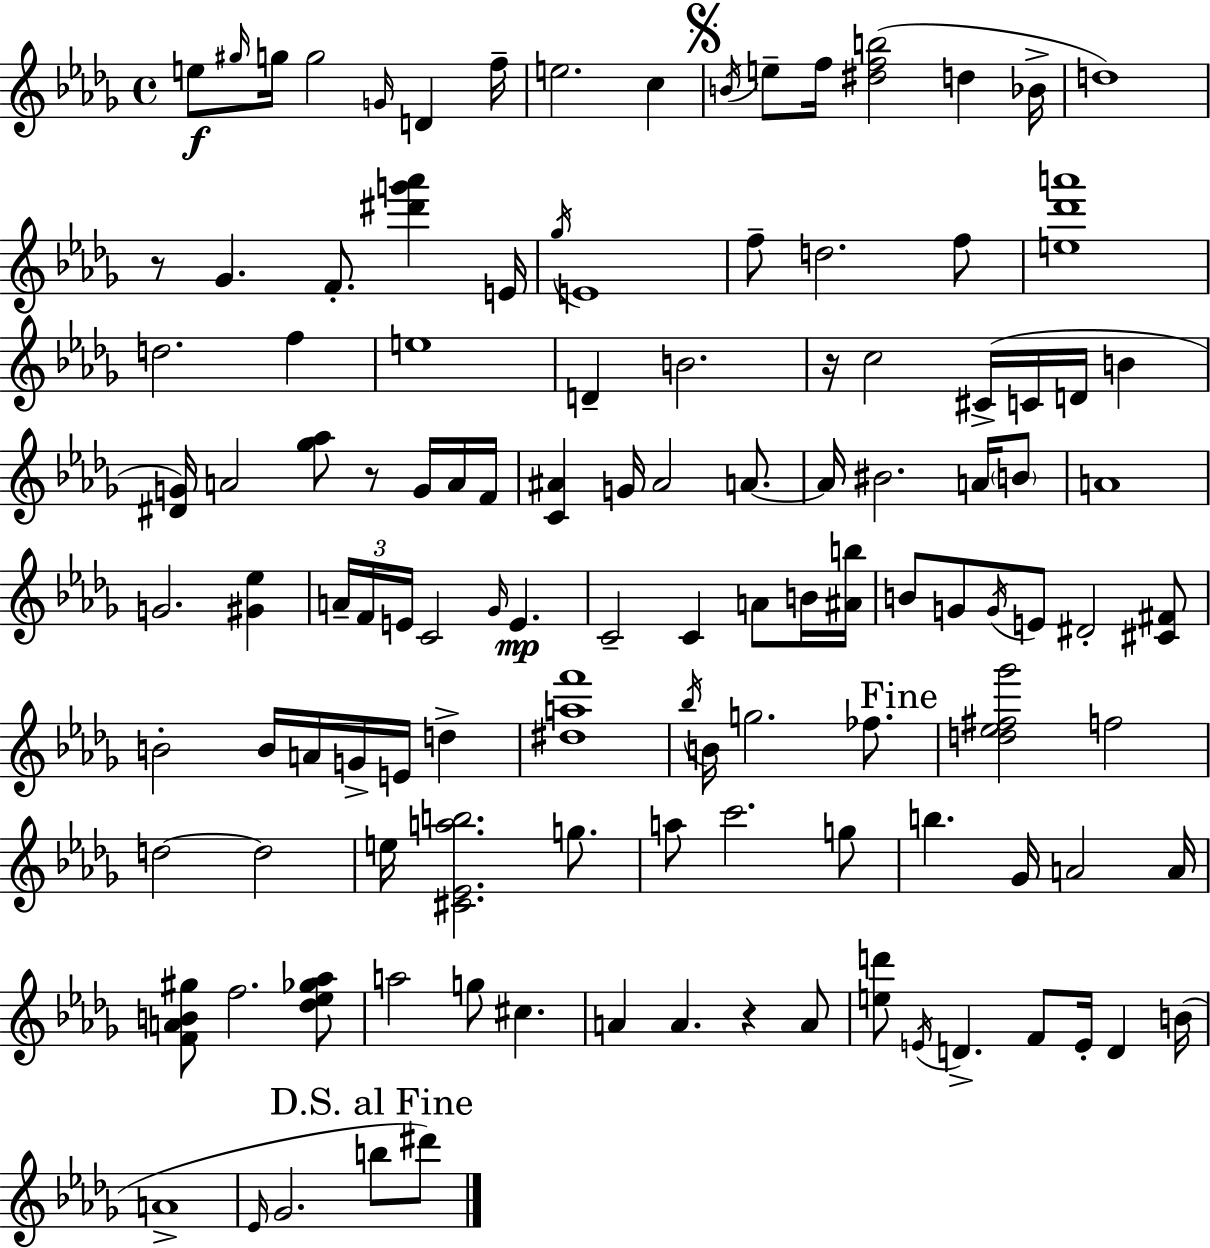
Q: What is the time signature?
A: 4/4